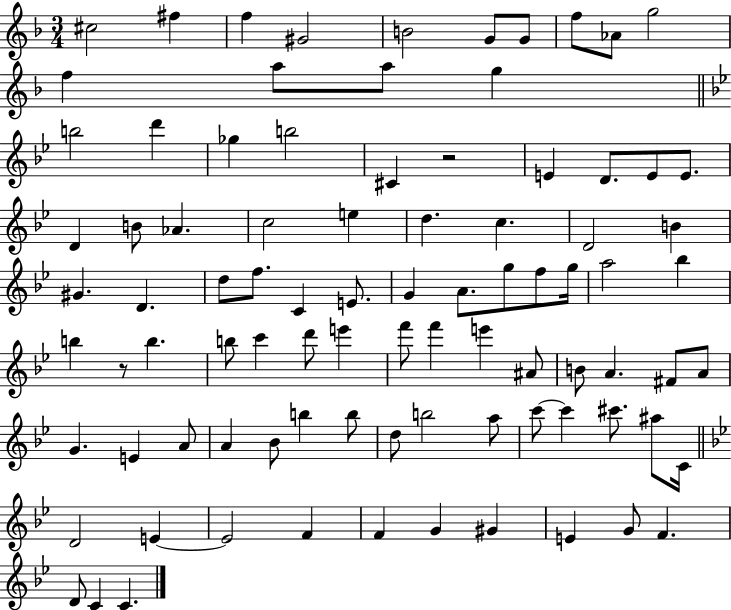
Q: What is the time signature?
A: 3/4